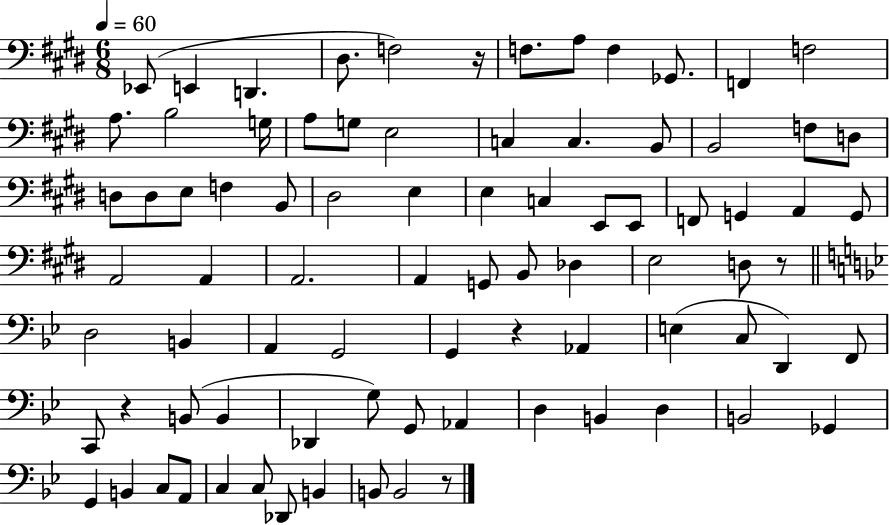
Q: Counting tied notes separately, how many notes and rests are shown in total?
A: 84